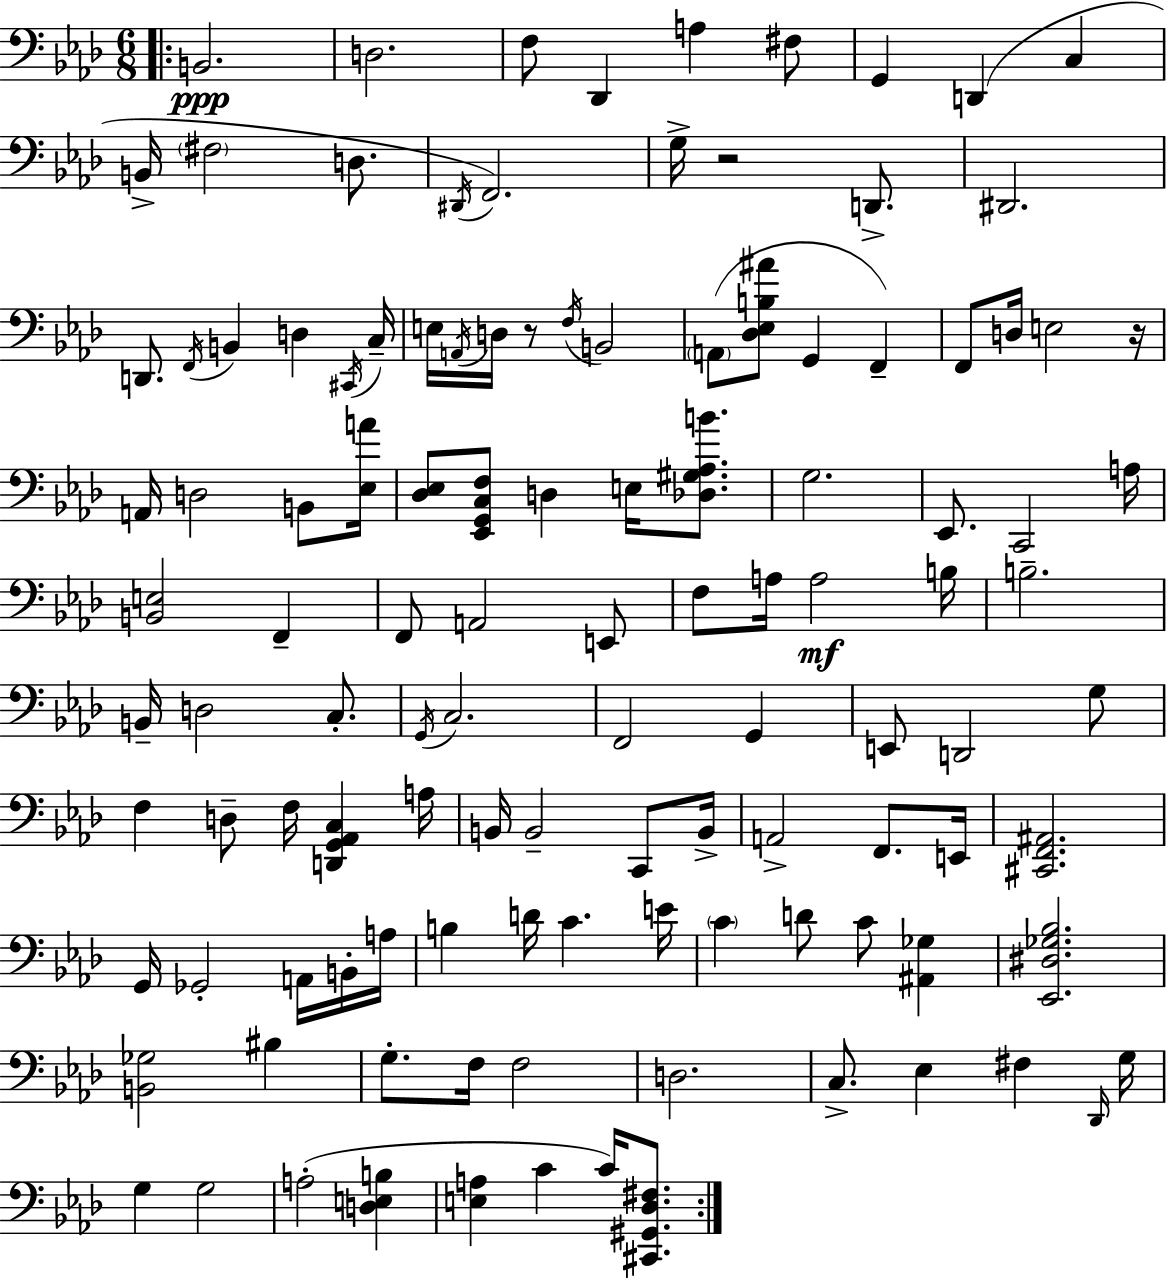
B2/h. D3/h. F3/e Db2/q A3/q F#3/e G2/q D2/q C3/q B2/s F#3/h D3/e. {D#2/s} F2/h. G3/s R/h D2/e. D#2/h. D2/e. {F2/s} B2/q D3/q {C#2/s} C3/s E3/s {A2/s} D3/s R/e {F3/s} B2/h A2/e [Db3,Eb3,B3,A#4]/e G2/q F2/q F2/e D3/s E3/h R/s A2/s D3/h B2/e [Eb3,A4]/s [Db3,Eb3]/e [Eb2,G2,C3,F3]/e D3/q E3/s [Db3,G#3,Ab3,B4]/e. G3/h. Eb2/e. C2/h A3/s [B2,E3]/h F2/q F2/e A2/h E2/e F3/e A3/s A3/h B3/s B3/h. B2/s D3/h C3/e. {G2/s} C3/h. F2/h G2/q E2/e D2/h G3/e F3/q D3/e F3/s [D2,G2,Ab2,C3]/q A3/s B2/s B2/h C2/e B2/s A2/h F2/e. E2/s [C#2,F2,A#2]/h. G2/s Gb2/h A2/s B2/s A3/s B3/q D4/s C4/q. E4/s C4/q D4/e C4/e [A#2,Gb3]/q [Eb2,D#3,Gb3,Bb3]/h. [B2,Gb3]/h B#3/q G3/e. F3/s F3/h D3/h. C3/e. Eb3/q F#3/q {Db2/s} G3/s G3/q G3/h A3/h [D3,E3,B3]/q [E3,A3]/q C4/q C4/s [C#2,G#2,Db3,F#3]/e.